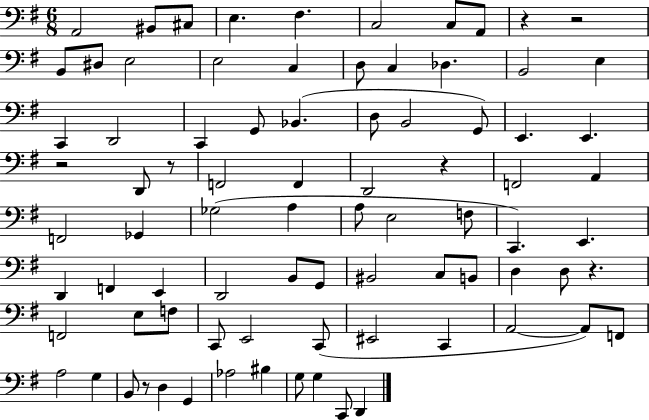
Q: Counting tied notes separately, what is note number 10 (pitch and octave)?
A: D#3